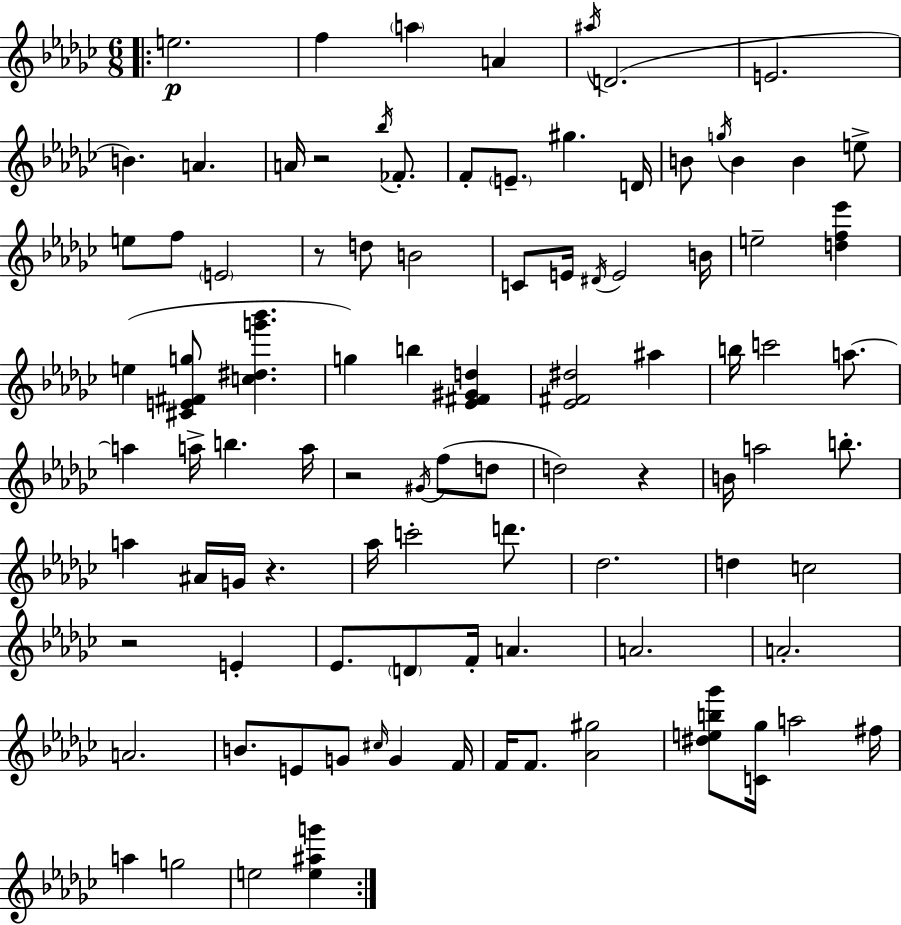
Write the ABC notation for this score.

X:1
T:
M:6/8
L:1/8
K:Ebm
|: !p!=e6 | f2 =a2 =A2 | {/^a/2} (=D6 | =E6 |
=B3) =A3 | =A/2 z4 {/b/2} ._F3/2 | .F !tenuto!=E3/2 ^g3 =D/2 | =B {/=g/2} =B2 =B2 !accent!=e |
=e f =E4 | z =d =B4 | =C =E/2 {/^D/2} =E4 =B/2 | !tenuto!=e4 [=df_e']2 |
(=e2 [^C=E^F=g] [=c^d=g'b']3 | =g2) =b2 [E^F^G=d]2 | [E^F^d]4 ^a2 | =b/2 =c'4 =a3/2- |
=a2 !accent!=a/2 =b3 =a/2 | z4 {/^G/2} (f =d | =d4) z2 | =B/2 =a4 .=b3/2 |
=a2 ^A/2 =G/2 z3 | a/2 .=c'4 =d'3/2 | d6 | =d2 =c4 |
z4 .=E2 | E3/2 =D .F/2 =A3 | =A6 | .=A6 |
=A6 | =B3/2 =E =G {^c/2} =G2 F/2 | F/2 F3/2 [A^g]4 | [^d=e=bg'] [=Cg]/2 =a4 ^f/2 |
=a2 =g4 | =e4 [=e^a=g']2 :|